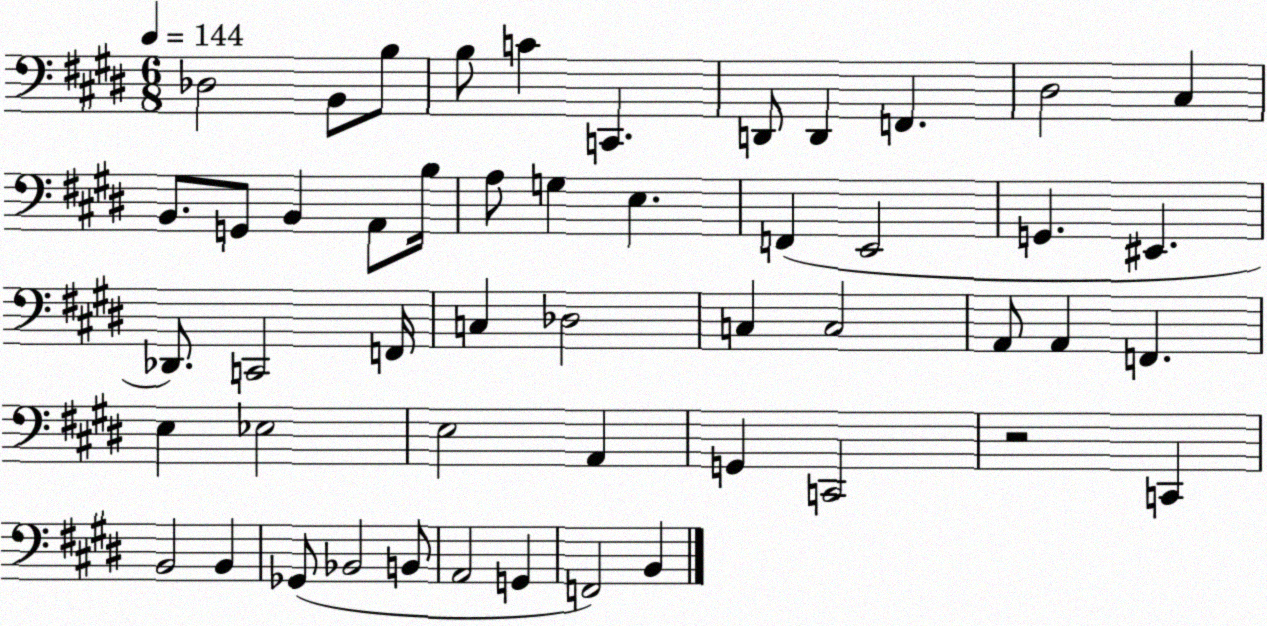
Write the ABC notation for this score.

X:1
T:
M:6/8
L:1/8
Q:1/4=144
K:E clef=bass
_D,4 B,, B, | B, =C2 =C,,3 | =D,, =D,,2 =F,,3 | D,4 C,2 |
B,,3/2 =G,, B,,2 A,, B,/2 | A, =G,2 E,3 | (=F,,2 E,,4 | =G,,3 ^E,,3 |
_D,,3/2) =C,,4 =F,,/2 | =C,2 _D,4 | =C,2 =C,4 | A,, A,,2 =F,,3 |
E,2 _E,4 | E,4 A,,2 | =G,,2 =C,,4 | z4 =C,,2 |
B,,4 B,,2 | (_G,, _B,,4 =B,, | A,,4 =G,,2 | =F,,4) B,,2 |]